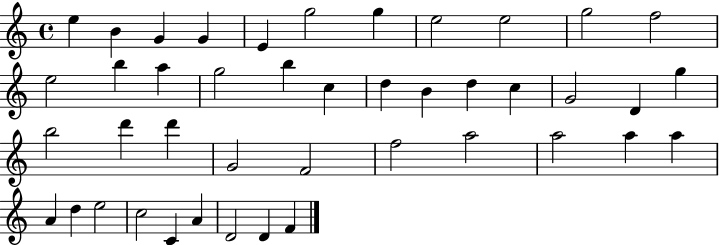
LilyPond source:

{
  \clef treble
  \time 4/4
  \defaultTimeSignature
  \key c \major
  e''4 b'4 g'4 g'4 | e'4 g''2 g''4 | e''2 e''2 | g''2 f''2 | \break e''2 b''4 a''4 | g''2 b''4 c''4 | d''4 b'4 d''4 c''4 | g'2 d'4 g''4 | \break b''2 d'''4 d'''4 | g'2 f'2 | f''2 a''2 | a''2 a''4 a''4 | \break a'4 d''4 e''2 | c''2 c'4 a'4 | d'2 d'4 f'4 | \bar "|."
}